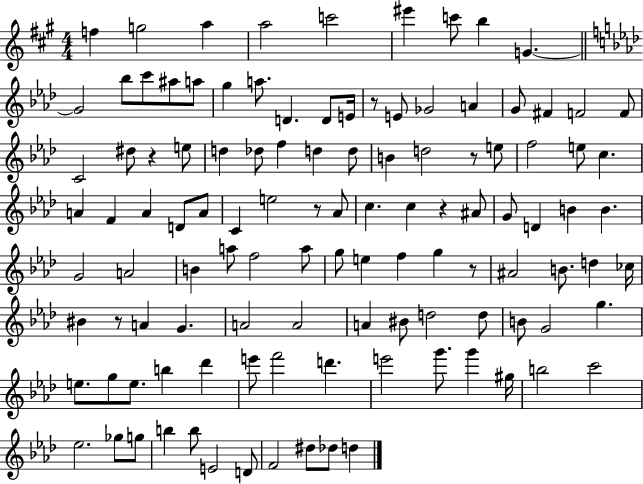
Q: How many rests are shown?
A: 7